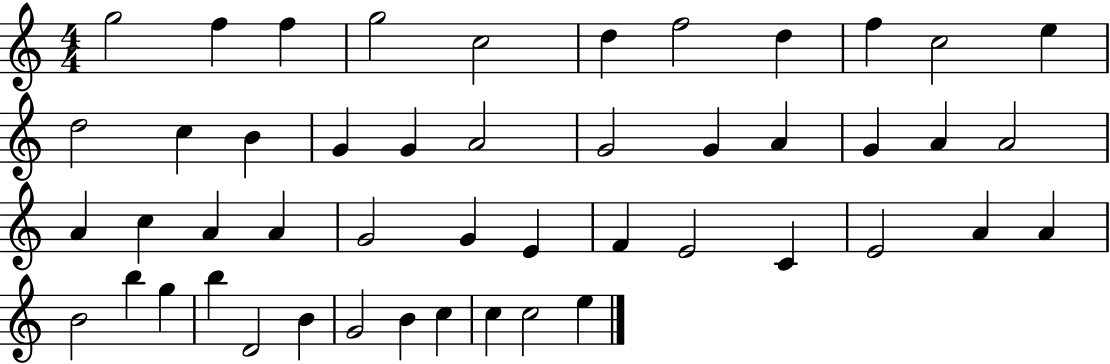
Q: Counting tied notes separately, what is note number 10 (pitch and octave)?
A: C5